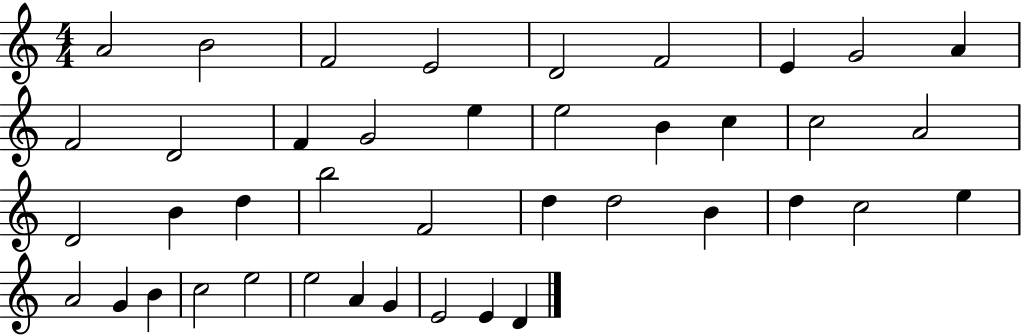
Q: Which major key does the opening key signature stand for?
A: C major